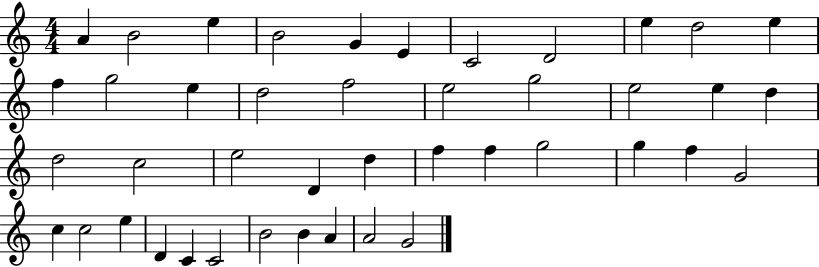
X:1
T:
M:4/4
L:1/8
K:C
A2 B4 e2 | B4 G2 E2 | C4 D4 | e2 d4 e2 |
f2 g4 e2 | d4 f4 | e4 g4 | e4 e2 d2 |
d4 c4 | e4 D2 d2 | f2 f2 g4 | g2 f2 G4 |
c2 c4 e2 | D2 C2 C4 | B4 B2 A2 | A4 G4 |]